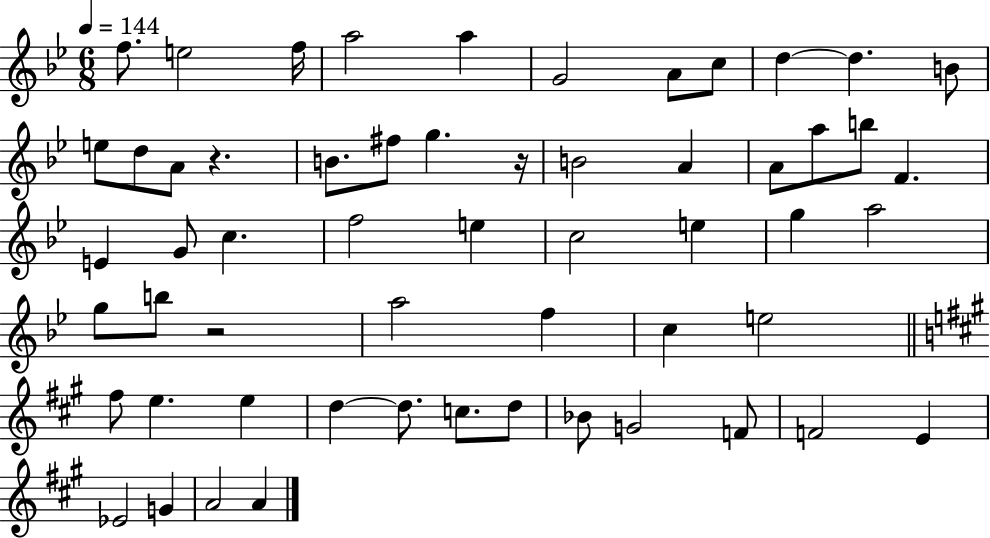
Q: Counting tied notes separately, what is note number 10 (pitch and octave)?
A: D5